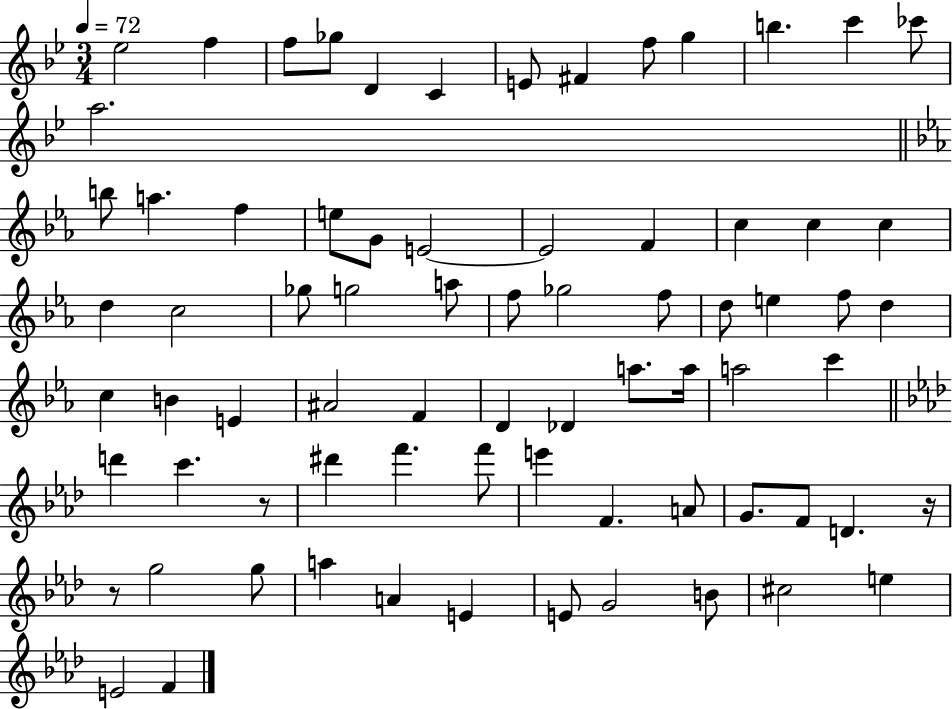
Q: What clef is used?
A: treble